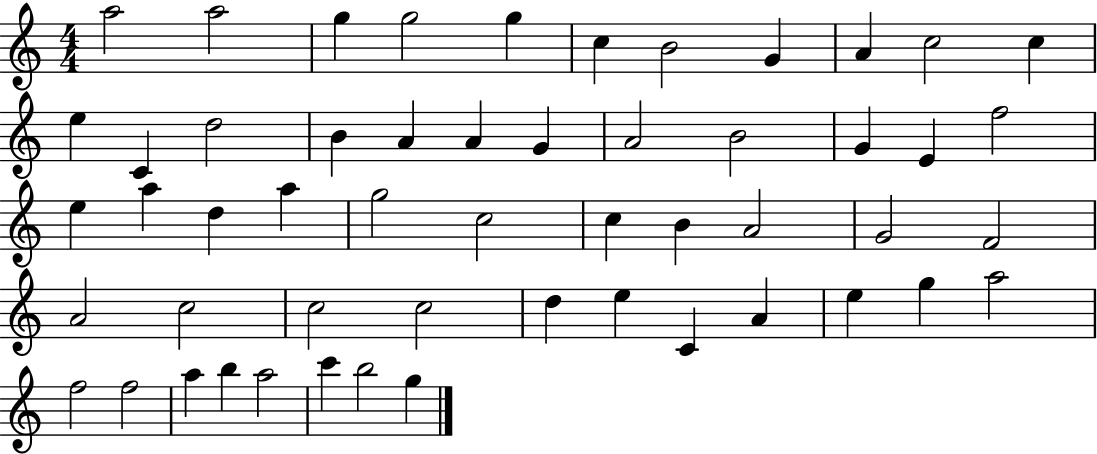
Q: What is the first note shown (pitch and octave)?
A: A5